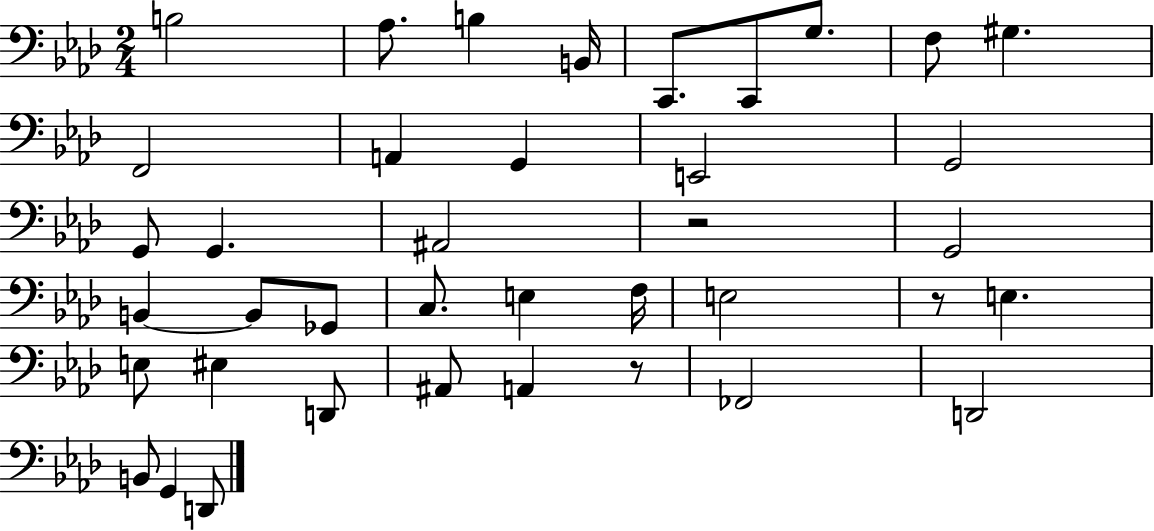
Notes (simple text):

B3/h Ab3/e. B3/q B2/s C2/e. C2/e G3/e. F3/e G#3/q. F2/h A2/q G2/q E2/h G2/h G2/e G2/q. A#2/h R/h G2/h B2/q B2/e Gb2/e C3/e. E3/q F3/s E3/h R/e E3/q. E3/e E#3/q D2/e A#2/e A2/q R/e Fb2/h D2/h B2/e G2/q D2/e